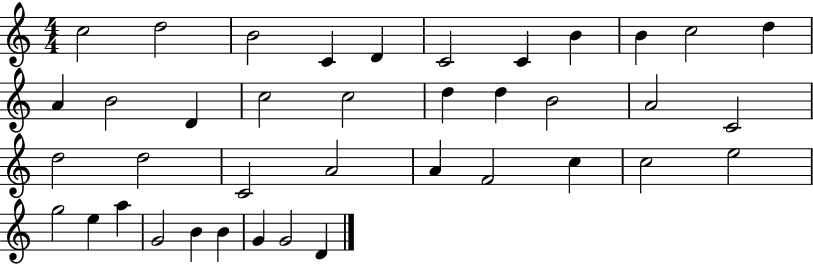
X:1
T:
M:4/4
L:1/8
K:C
c4 d4 | B4 C2 D2 | C4 C2 B2 | B2 c4 d2 |
A2 B4 D2 | c4 c4 | d2 d2 B4 | A4 C4 |
d4 d4 | C4 A4 | A2 F4 c2 | c4 e4 |
g4 e2 a2 | G4 B2 B2 | G2 G4 D2 |]